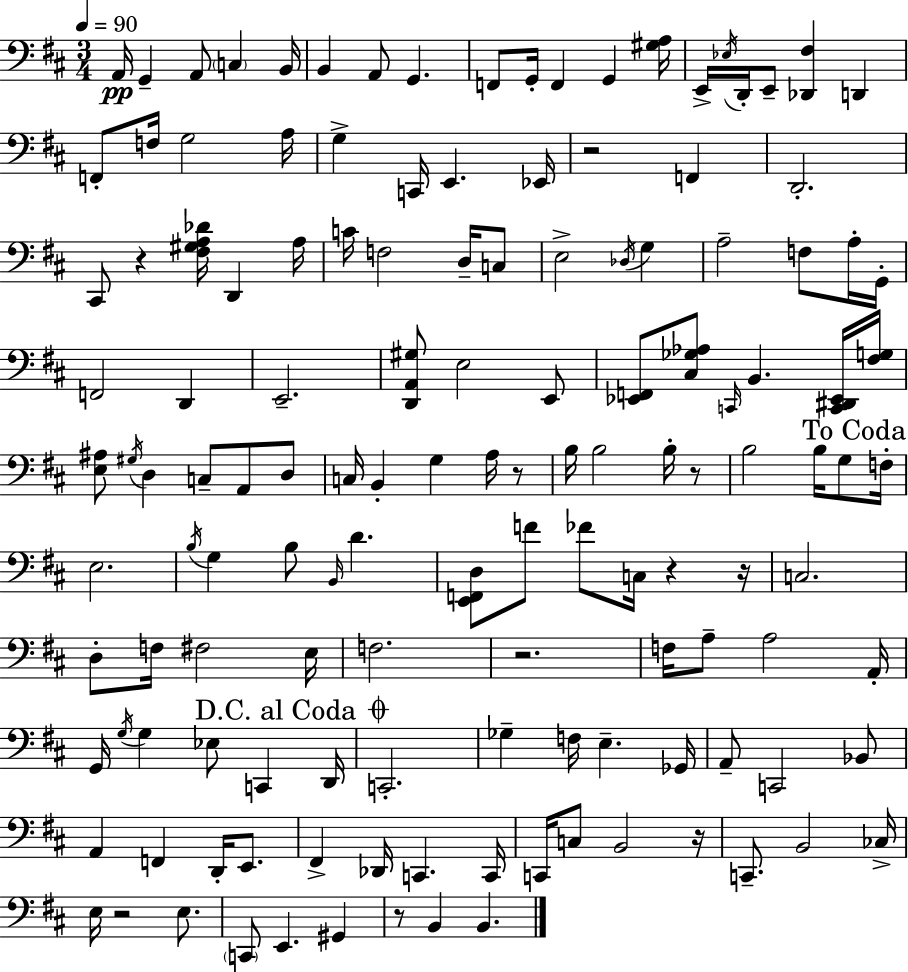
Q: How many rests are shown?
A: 10